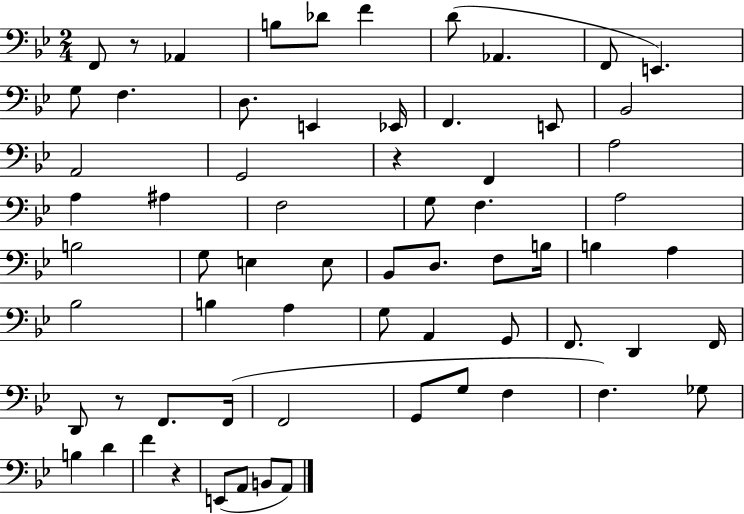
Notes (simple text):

F2/e R/e Ab2/q B3/e Db4/e F4/q D4/e Ab2/q. F2/e E2/q. G3/e F3/q. D3/e. E2/q Eb2/s F2/q. E2/e Bb2/h A2/h G2/h R/q F2/q A3/h A3/q A#3/q F3/h G3/e F3/q. A3/h B3/h G3/e E3/q E3/e Bb2/e D3/e. F3/e B3/s B3/q A3/q Bb3/h B3/q A3/q G3/e A2/q G2/e F2/e. D2/q F2/s D2/e R/e F2/e. F2/s F2/h G2/e G3/e F3/q F3/q. Gb3/e B3/q D4/q F4/q R/q E2/e A2/e B2/e A2/e